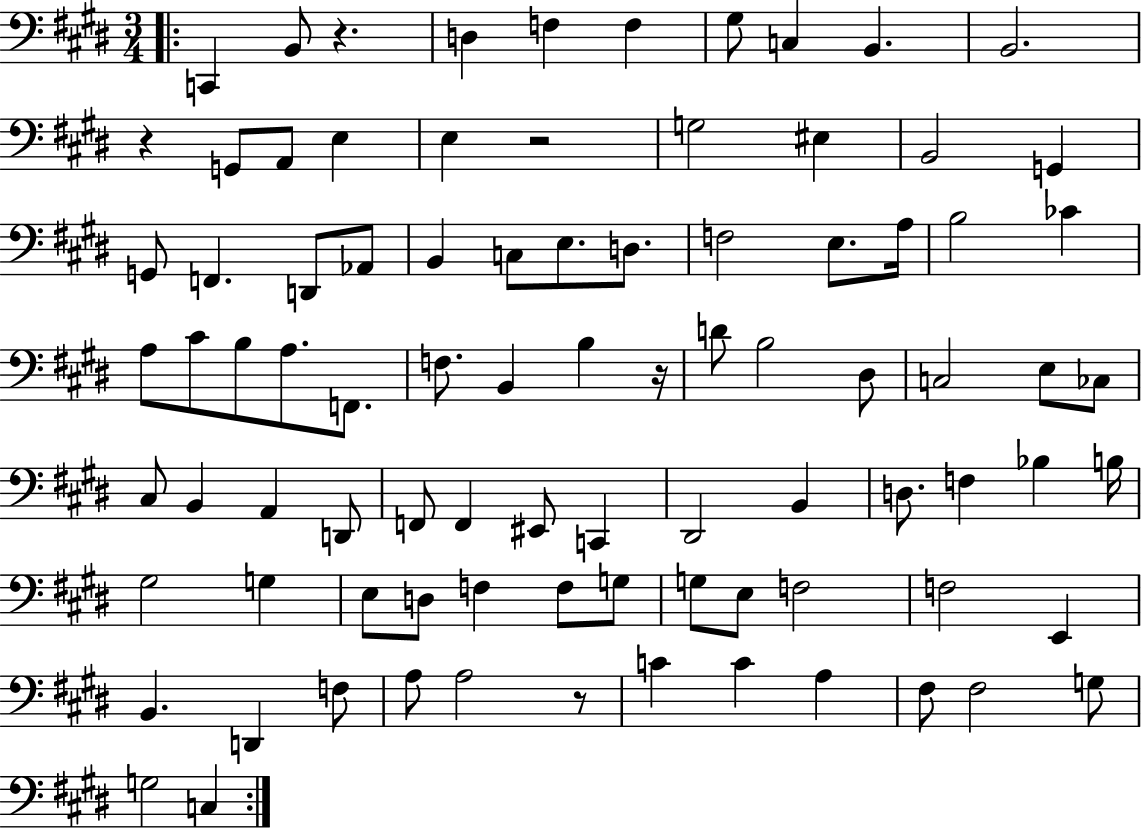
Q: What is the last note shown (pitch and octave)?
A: C3